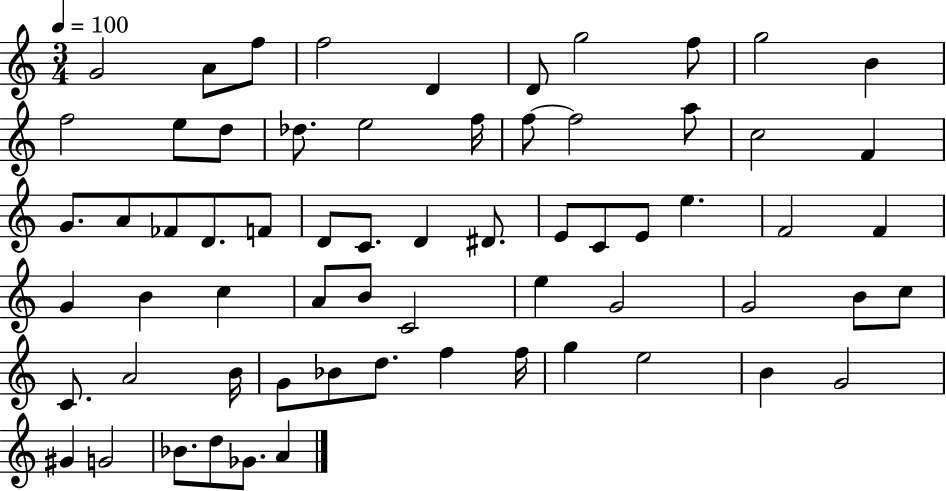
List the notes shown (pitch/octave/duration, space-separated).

G4/h A4/e F5/e F5/h D4/q D4/e G5/h F5/e G5/h B4/q F5/h E5/e D5/e Db5/e. E5/h F5/s F5/e F5/h A5/e C5/h F4/q G4/e. A4/e Fb4/e D4/e. F4/e D4/e C4/e. D4/q D#4/e. E4/e C4/e E4/e E5/q. F4/h F4/q G4/q B4/q C5/q A4/e B4/e C4/h E5/q G4/h G4/h B4/e C5/e C4/e. A4/h B4/s G4/e Bb4/e D5/e. F5/q F5/s G5/q E5/h B4/q G4/h G#4/q G4/h Bb4/e. D5/e Gb4/e. A4/q